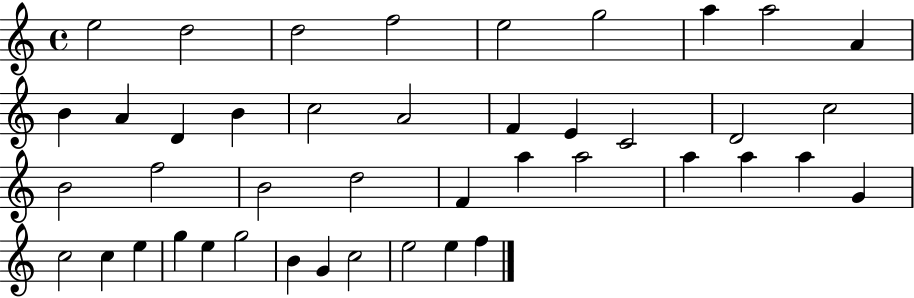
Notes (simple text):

E5/h D5/h D5/h F5/h E5/h G5/h A5/q A5/h A4/q B4/q A4/q D4/q B4/q C5/h A4/h F4/q E4/q C4/h D4/h C5/h B4/h F5/h B4/h D5/h F4/q A5/q A5/h A5/q A5/q A5/q G4/q C5/h C5/q E5/q G5/q E5/q G5/h B4/q G4/q C5/h E5/h E5/q F5/q